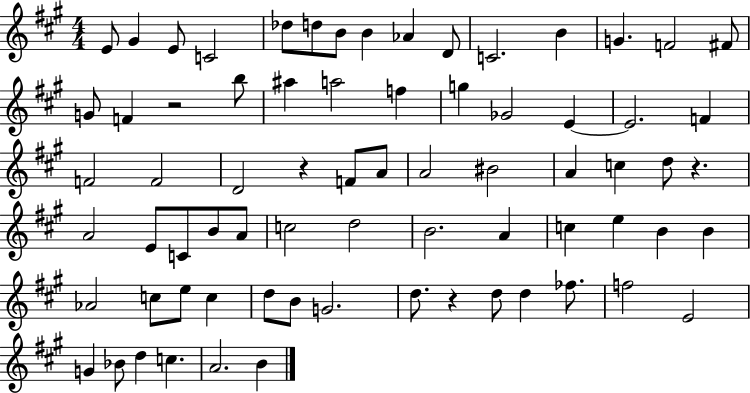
{
  \clef treble
  \numericTimeSignature
  \time 4/4
  \key a \major
  e'8 gis'4 e'8 c'2 | des''8 d''8 b'8 b'4 aes'4 d'8 | c'2. b'4 | g'4. f'2 fis'8 | \break g'8 f'4 r2 b''8 | ais''4 a''2 f''4 | g''4 ges'2 e'4~ | e'2. f'4 | \break f'2 f'2 | d'2 r4 f'8 a'8 | a'2 bis'2 | a'4 c''4 d''8 r4. | \break a'2 e'8 c'8 b'8 a'8 | c''2 d''2 | b'2. a'4 | c''4 e''4 b'4 b'4 | \break aes'2 c''8 e''8 c''4 | d''8 b'8 g'2. | d''8. r4 d''8 d''4 fes''8. | f''2 e'2 | \break g'4 bes'8 d''4 c''4. | a'2. b'4 | \bar "|."
}